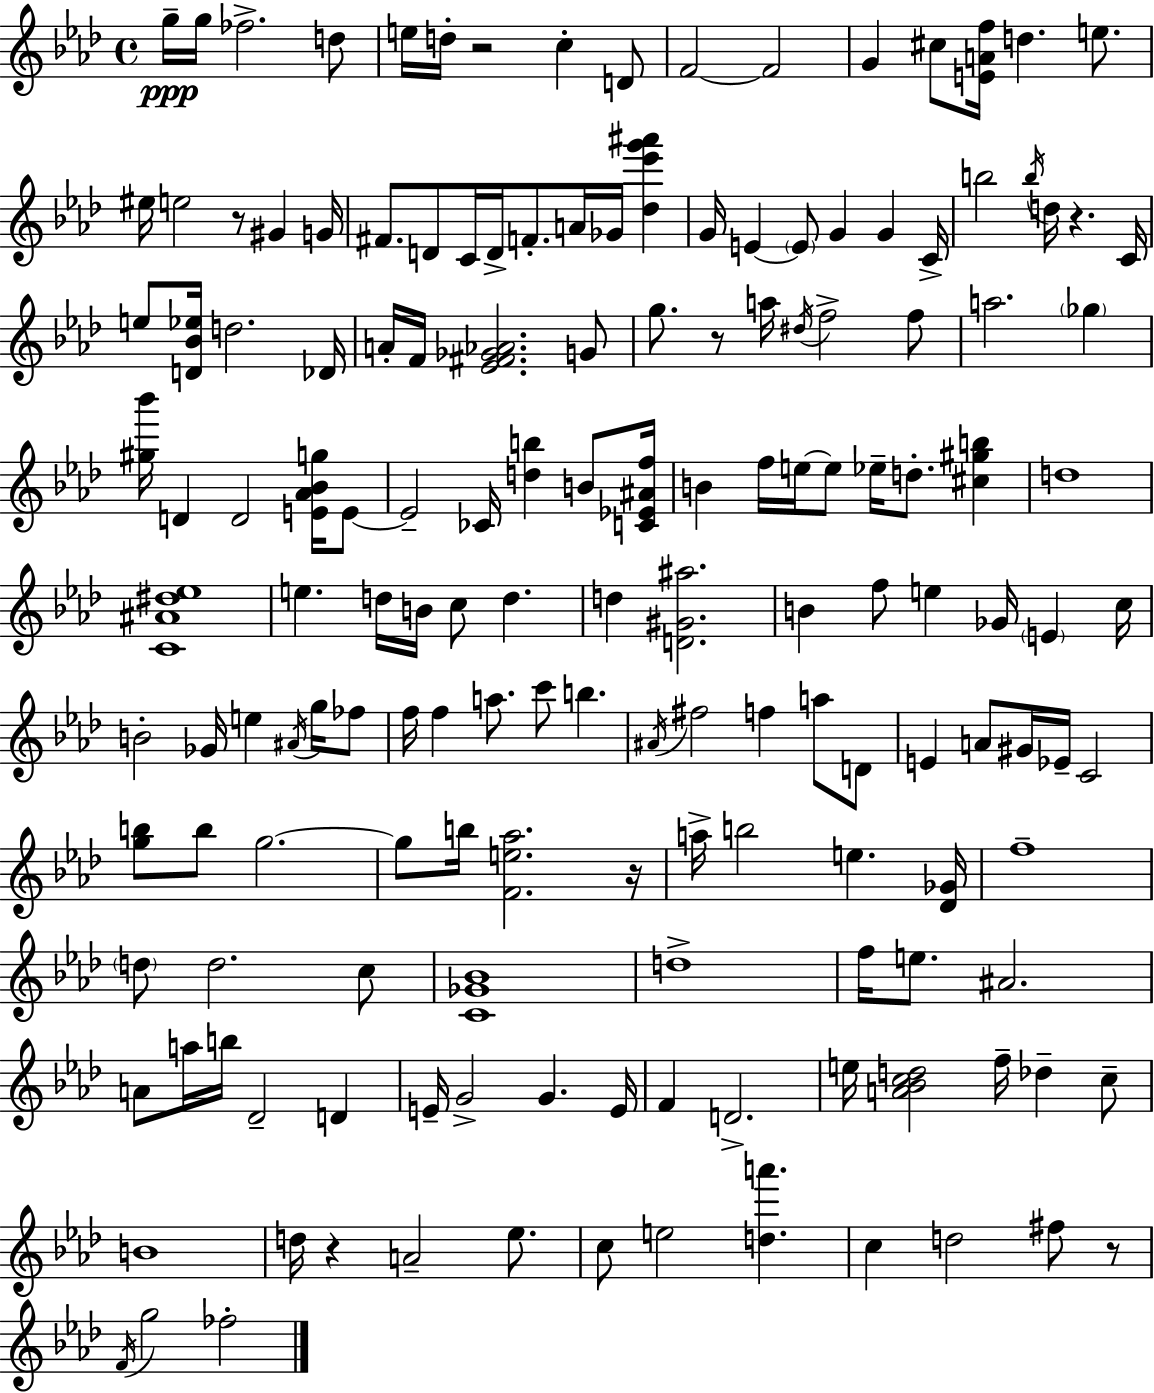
X:1
T:
M:C
L:1/8
K:Fm
!ppp!!tenuto!g/2 g/2 !accent!_f6 =d | =e/2 .=d/2 z4 .c2 =D | F4- F4 | G2 ^c [=E=Af]/2 =d3 =e3/2 |
^e/2 =e4 z ^G2 =G/2 | ^F3/2 =D C/2 !accent!=D/2 .=F3/2 =A/2 _G/2 [_de'=g'^a']2 | G/2 =E2- =E G2 G2 !accent!C/2 | =b4 {/=b/2} =d/2 z3 C/2 |
=e [=DB_e]/2 =d6 _D/2 | .=A/2 F/2 [E^F_G_A]6 =G | g3/2 z =a/2 {/^d/2} !accent!f4 f | =a6 _g2 |
[^gb']/2 =D2 =D4 [=EAB=g]/2 =E- | !tenuto!=E4 _C/2 [=d=b]2 =B [=C_E^Af]/2 | =B2 f/2 =e/2- =e !tenuto!_e/2 .=d3/2 [^c^g=b]2 | =d8 |
[C^A^de]8 | =e3 =d/2 =B/2 c =d3 | =d2 [=D^G^a]6 | =B2 f =e2 _G/2 =E2 c/2 |
.=B4 _G/2 =e2 {/^A/2} =g/2 _f | f/2 f2 =a3/2 c' =b3 | {/^A/2} ^f4 =f2 =a =D | =E2 =A ^G/2 !tenuto!_E/2 C4 |
[g=b] =b g6- | g =b/2 [F=ea]6 z/2 | !accent!=a/2 =b4 =e3 [D_G]/2 | !tenuto!f8 |
=d =d6 c | [C_GB]8 | !accent!=d8 | f/2 =e3/2 ^A6 |
=A =a/2 =b/2 !tenuto!D4 =D2 | !tenuto!=E/2 !accent!G4 G3 =E/2 | F2 !accent!=D6 | =e/2 [=ABc=d]4 !tenuto!f/2 !tenuto!_d2 !tenuto!c |
=B8 | =d/2 z2 !tenuto!=A4 e3/2 | c =e4 [=d=a']3 | c2 =d4 ^f z |
{/F/2} g4 ._f4 |]